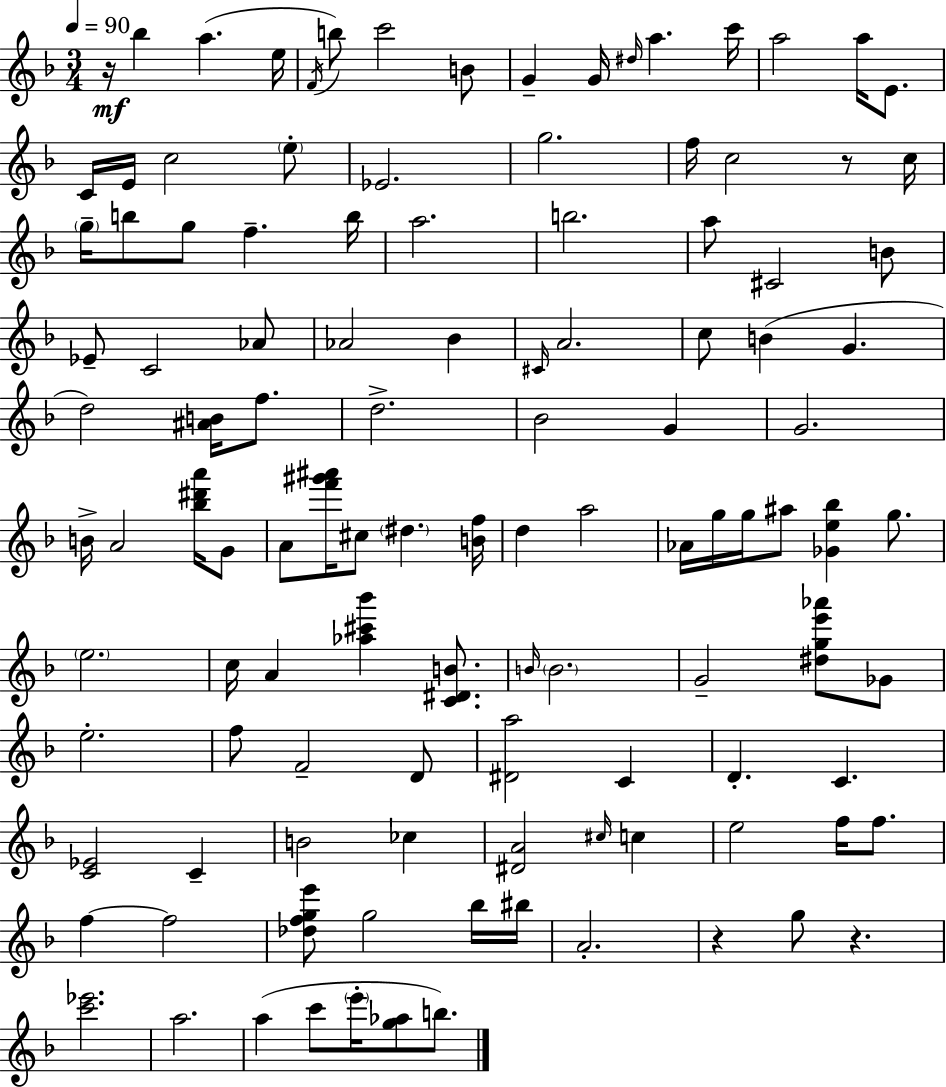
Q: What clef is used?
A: treble